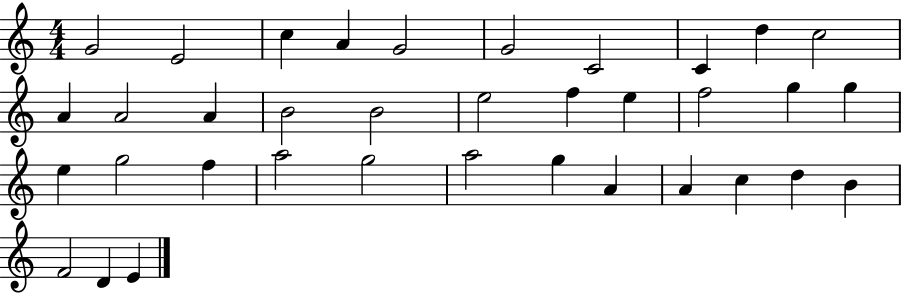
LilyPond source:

{
  \clef treble
  \numericTimeSignature
  \time 4/4
  \key c \major
  g'2 e'2 | c''4 a'4 g'2 | g'2 c'2 | c'4 d''4 c''2 | \break a'4 a'2 a'4 | b'2 b'2 | e''2 f''4 e''4 | f''2 g''4 g''4 | \break e''4 g''2 f''4 | a''2 g''2 | a''2 g''4 a'4 | a'4 c''4 d''4 b'4 | \break f'2 d'4 e'4 | \bar "|."
}